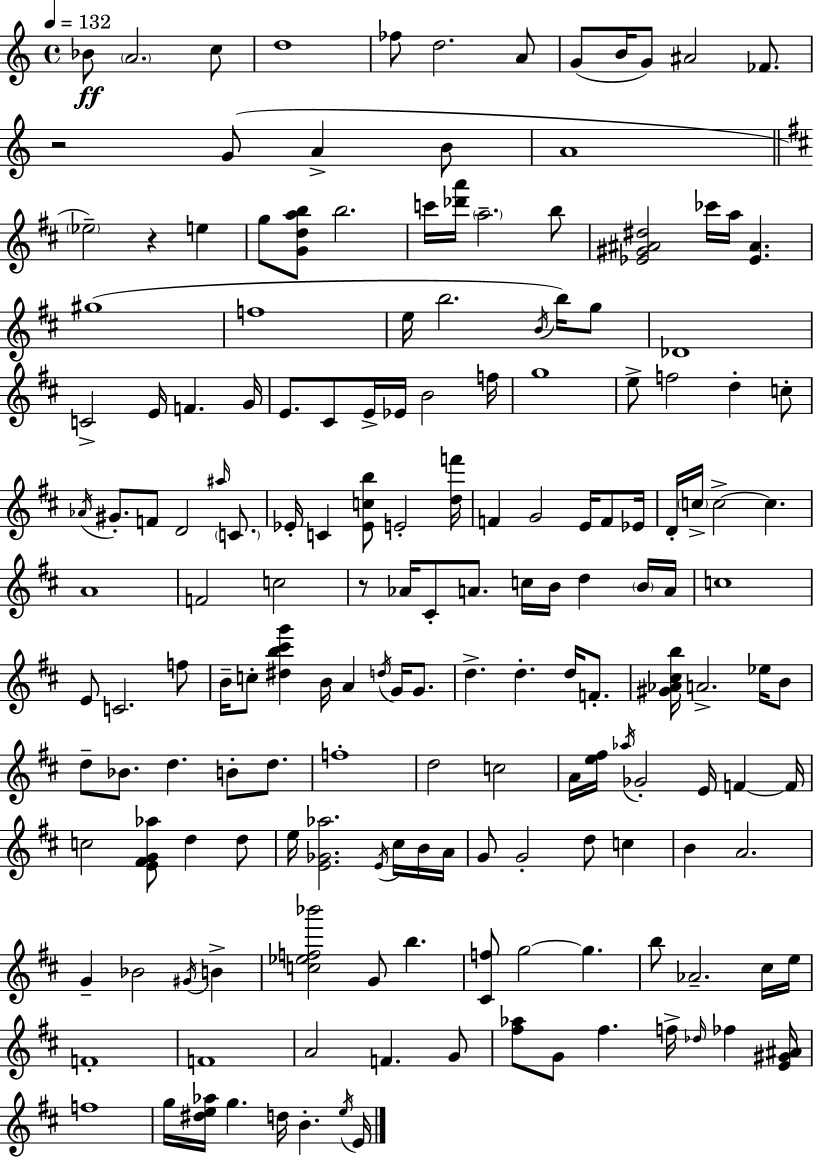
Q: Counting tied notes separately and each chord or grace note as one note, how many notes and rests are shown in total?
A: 171